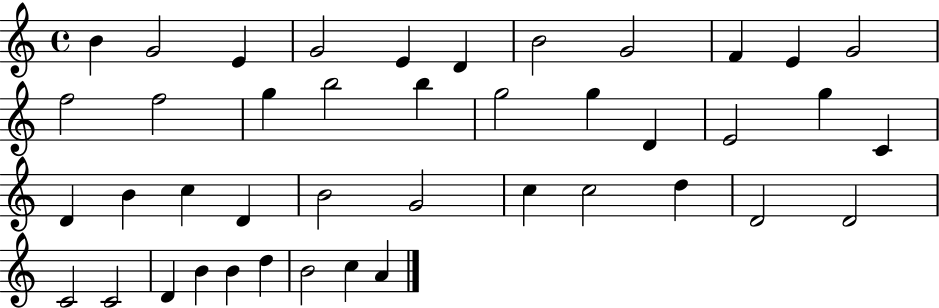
B4/q G4/h E4/q G4/h E4/q D4/q B4/h G4/h F4/q E4/q G4/h F5/h F5/h G5/q B5/h B5/q G5/h G5/q D4/q E4/h G5/q C4/q D4/q B4/q C5/q D4/q B4/h G4/h C5/q C5/h D5/q D4/h D4/h C4/h C4/h D4/q B4/q B4/q D5/q B4/h C5/q A4/q